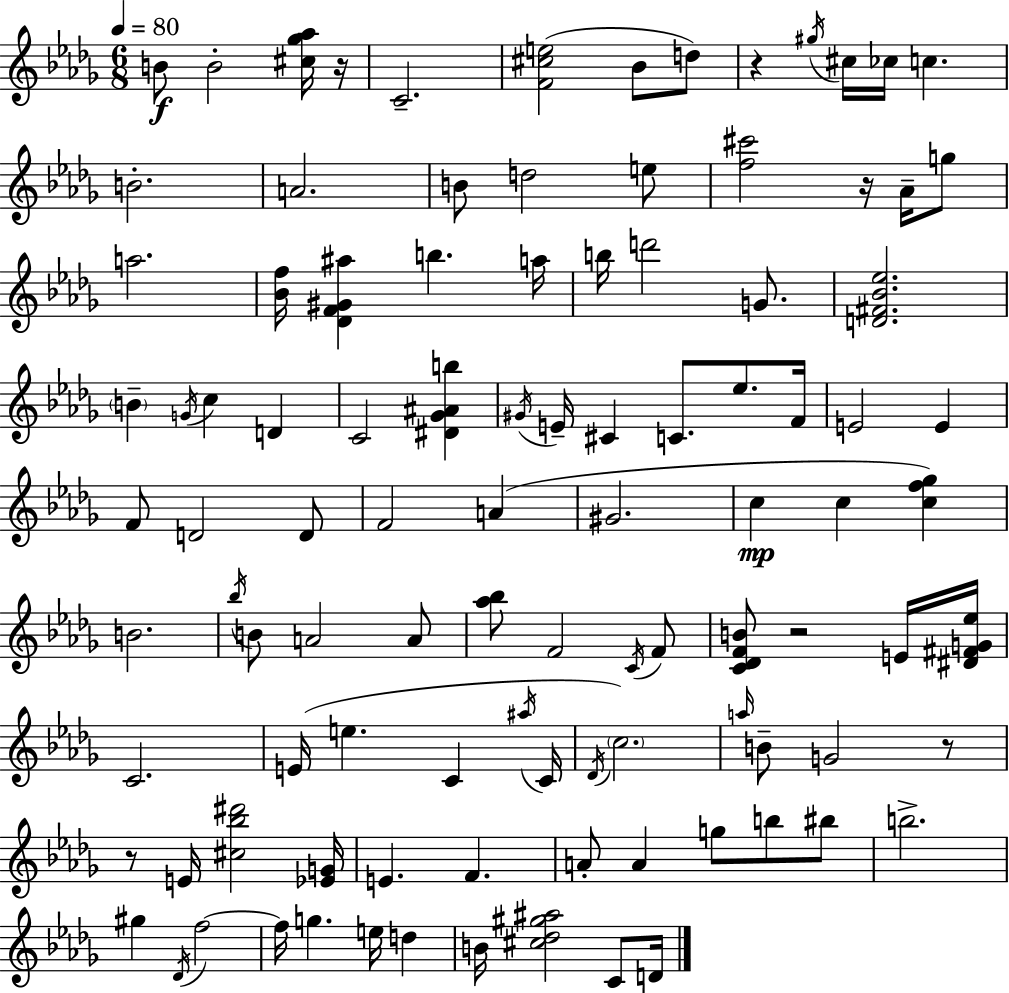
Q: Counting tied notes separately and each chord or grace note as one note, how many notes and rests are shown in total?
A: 102